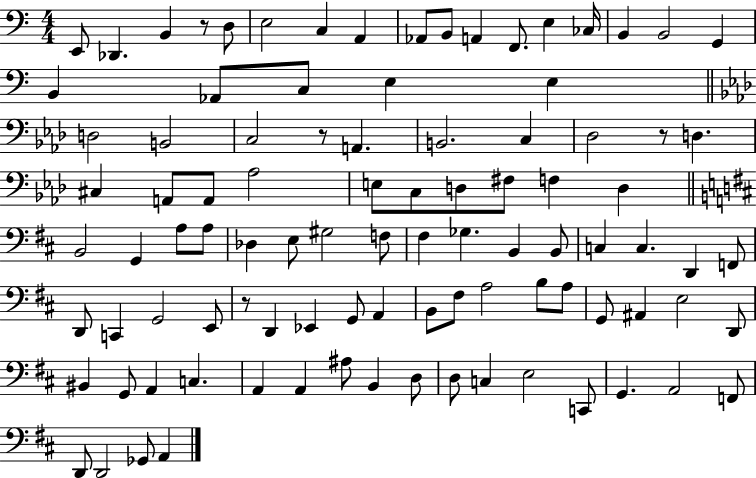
E2/e Db2/q. B2/q R/e D3/e E3/h C3/q A2/q Ab2/e B2/e A2/q F2/e. E3/q Cb3/s B2/q B2/h G2/q B2/q Ab2/e C3/e E3/q E3/q D3/h B2/h C3/h R/e A2/q. B2/h. C3/q Db3/h R/e D3/q. C#3/q A2/e A2/e Ab3/h E3/e C3/e D3/e F#3/e F3/q D3/q B2/h G2/q A3/e A3/e Db3/q E3/e G#3/h F3/e F#3/q Gb3/q. B2/q B2/e C3/q C3/q. D2/q F2/e D2/e C2/q G2/h E2/e R/e D2/q Eb2/q G2/e A2/q B2/e F#3/e A3/h B3/e A3/e G2/e A#2/q E3/h D2/e B#2/q G2/e A2/q C3/q. A2/q A2/q A#3/e B2/q D3/e D3/e C3/q E3/h C2/e G2/q. A2/h F2/e D2/e D2/h Gb2/e A2/q